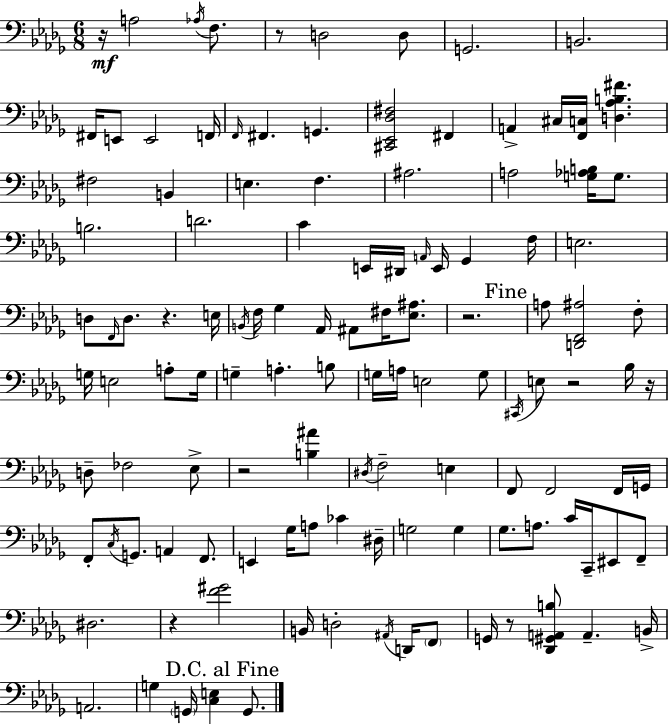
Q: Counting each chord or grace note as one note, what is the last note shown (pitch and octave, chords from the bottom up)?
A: G2